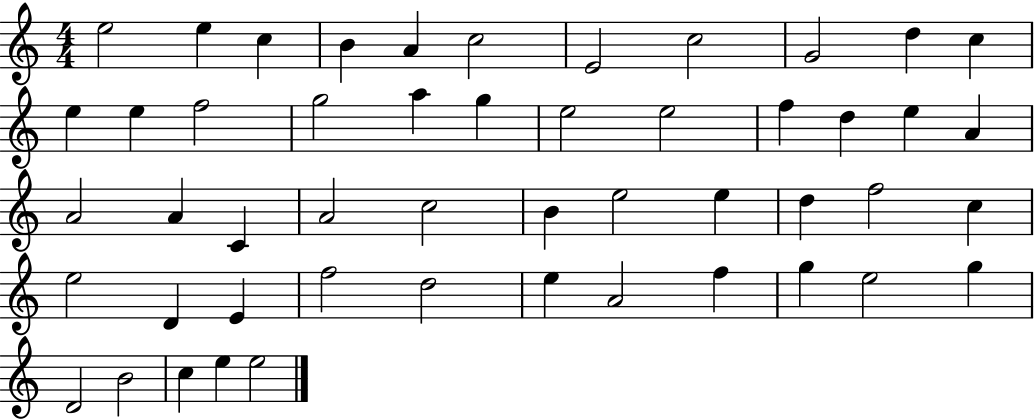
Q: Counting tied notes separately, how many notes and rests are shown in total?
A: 50